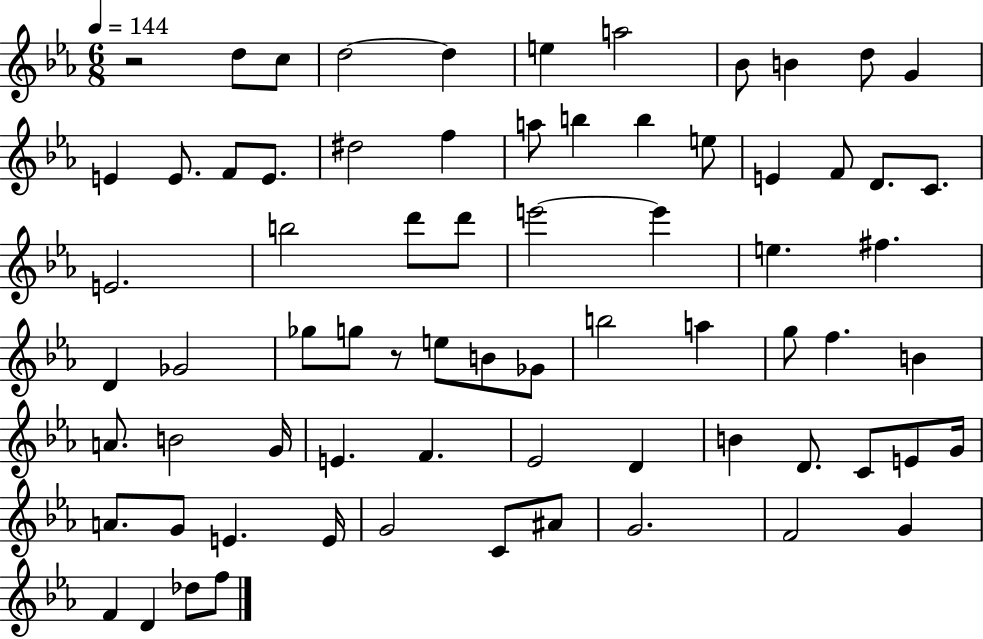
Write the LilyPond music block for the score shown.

{
  \clef treble
  \numericTimeSignature
  \time 6/8
  \key ees \major
  \tempo 4 = 144
  r2 d''8 c''8 | d''2~ d''4 | e''4 a''2 | bes'8 b'4 d''8 g'4 | \break e'4 e'8. f'8 e'8. | dis''2 f''4 | a''8 b''4 b''4 e''8 | e'4 f'8 d'8. c'8. | \break e'2. | b''2 d'''8 d'''8 | e'''2~ e'''4 | e''4. fis''4. | \break d'4 ges'2 | ges''8 g''8 r8 e''8 b'8 ges'8 | b''2 a''4 | g''8 f''4. b'4 | \break a'8. b'2 g'16 | e'4. f'4. | ees'2 d'4 | b'4 d'8. c'8 e'8 g'16 | \break a'8. g'8 e'4. e'16 | g'2 c'8 ais'8 | g'2. | f'2 g'4 | \break f'4 d'4 des''8 f''8 | \bar "|."
}